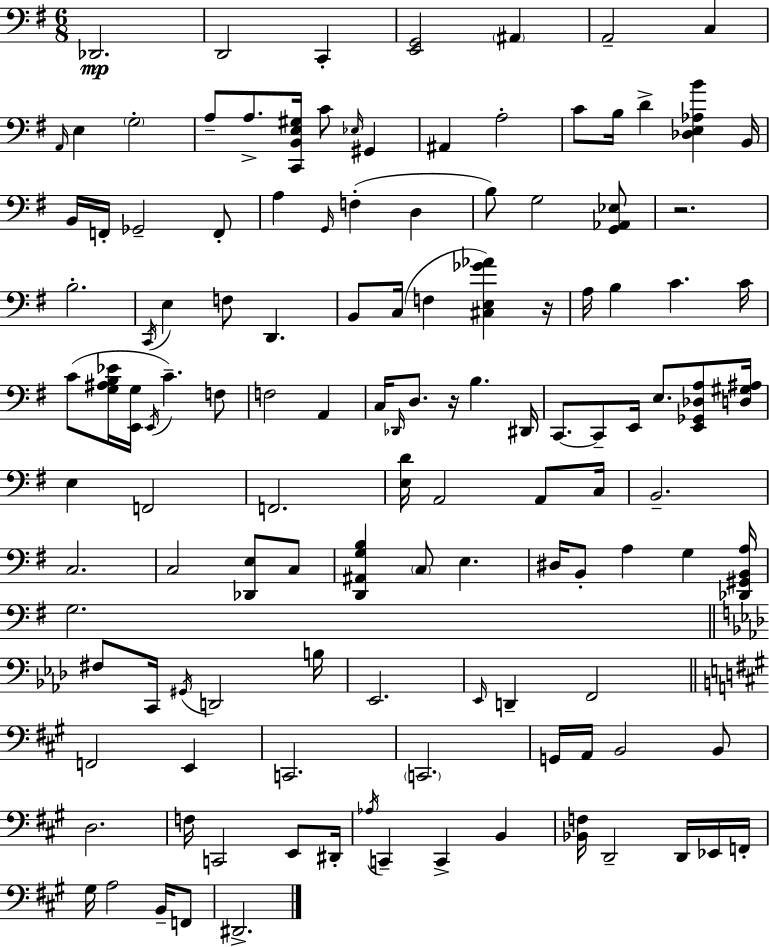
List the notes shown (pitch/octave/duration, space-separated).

Db2/h. D2/h C2/q [E2,G2]/h A#2/q A2/h C3/q {A2/s} E3/q G3/h A3/e A3/e. [C2,B2,E3,G#3]/s C4/e {Eb3/s} G#2/q A#2/q A3/h C4/e B3/s D4/q [Db3,E3,Ab3,B4]/q B2/s B2/s F2/s Gb2/h F2/e A3/q {G2/s} F3/q D3/q B3/e G3/h [G2,Ab2,Eb3]/e R/h. B3/h. {C2/s} E3/q F3/e D2/q. B2/e C3/s F3/q [C#3,E3,Gb4,Ab4]/q R/s A3/s B3/q C4/q. C4/s C4/e [G3,A#3,B3,Eb4]/s [E2,G3]/s {E2/s} C4/q. F3/e F3/h A2/q C3/s {Db2/s} D3/e. R/s B3/q. D#2/s C2/e. C2/e E2/s E3/e. [E2,Gb2,Db3,A3]/e [D3,G#3,A#3]/s E3/q F2/h F2/h. [E3,D4]/s A2/h A2/e C3/s B2/h. C3/h. C3/h [Db2,E3]/e C3/e [D2,A#2,G3,B3]/q C3/e E3/q. D#3/s B2/e A3/q G3/q [Db2,G#2,B2,A3]/s G3/h. F#3/e C2/s {G#2/s} D2/h B3/s Eb2/h. {Eb2/s} D2/q F2/h F2/h E2/q C2/h. C2/h. G2/s A2/s B2/h B2/e D3/h. F3/s C2/h E2/e D#2/s {Ab3/s} C2/q C2/q B2/q [Bb2,F3]/s D2/h D2/s Eb2/s F2/s G#3/s A3/h B2/s F2/e D#2/h.